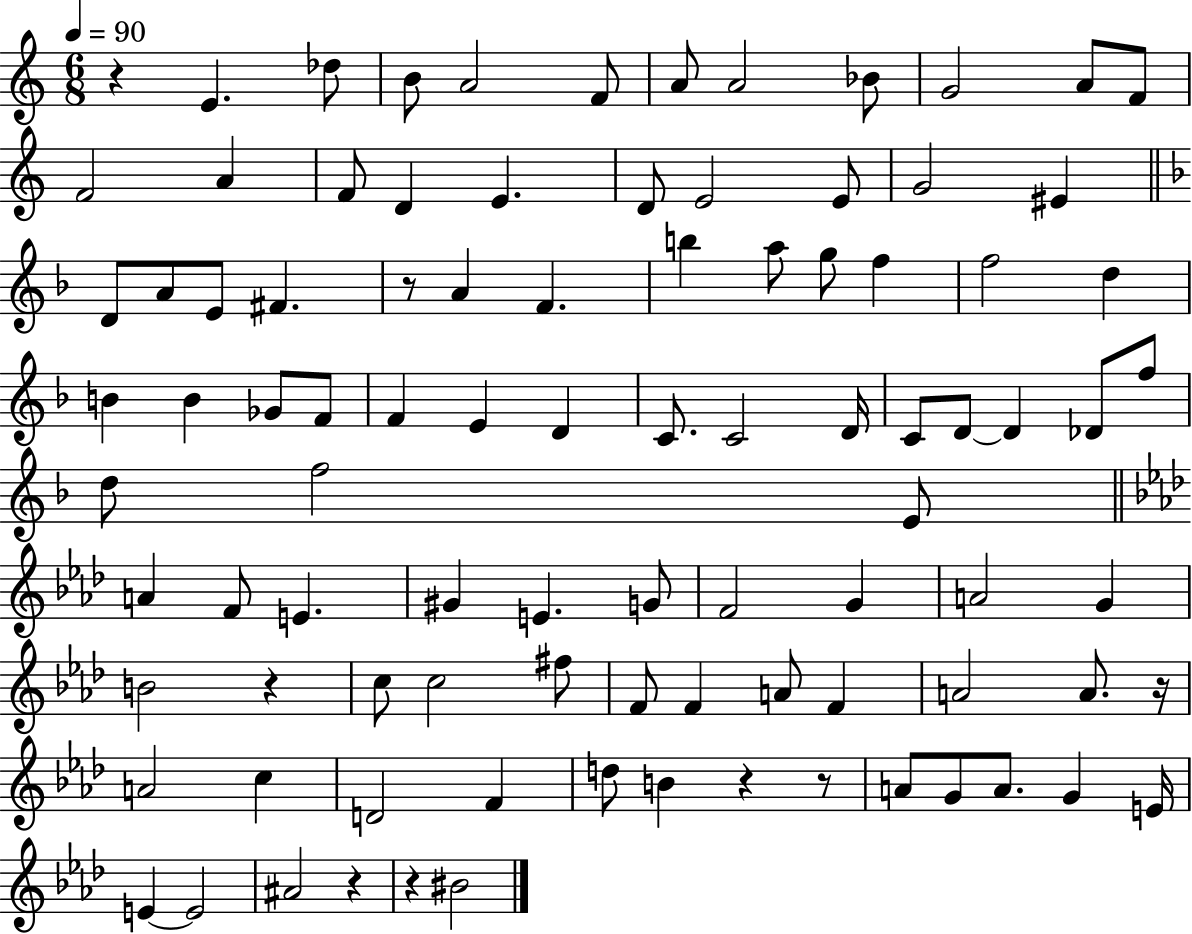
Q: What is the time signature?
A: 6/8